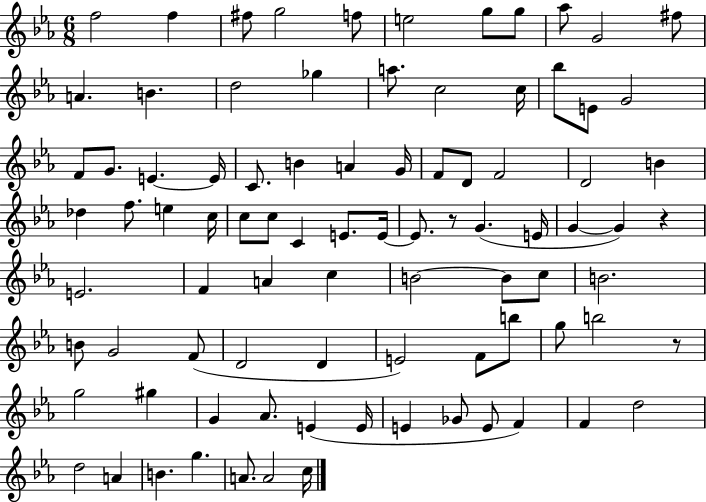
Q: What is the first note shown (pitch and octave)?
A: F5